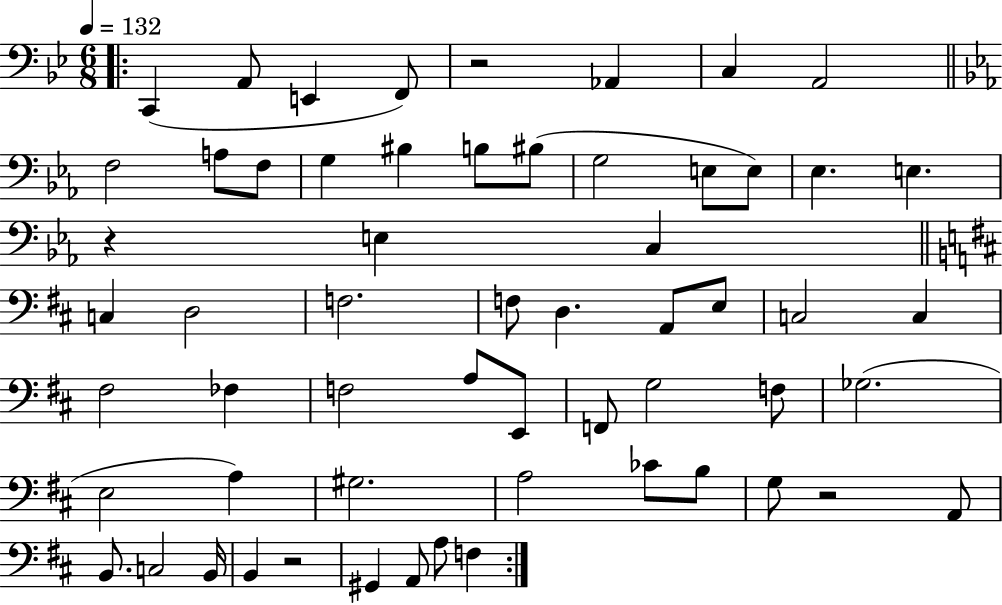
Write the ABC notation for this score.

X:1
T:
M:6/8
L:1/8
Q:1/4=132
K:Bb clef=bass
|: (C,,2 A,, =E,,2 F,,) | z4 _A,,2 | C,2 A,,4 ||
K:Cm clef=bass
F,4 =A, F, | G,2 ^B,2 =B, (^B, | G,4 =E, =E,) | E,3 =E,3 |
z2 =E,2 C,2 ||
K:D clef=bass
=C,2 D,4 | =F,6 | =F, D,3 A,, E, | =C,4 =C,2 |
F,4 _F,2 | =F,4 A, E,, | =F,, G,4 =F, | (_G,6 |
E,4 A,2) | ^G,6 | A,4 _C B, | G, z4 A,, |
B,,3/2 =C,4 B,,/2 | B,,2 z4 | ^G,,2 A,, A, =F,2 :|